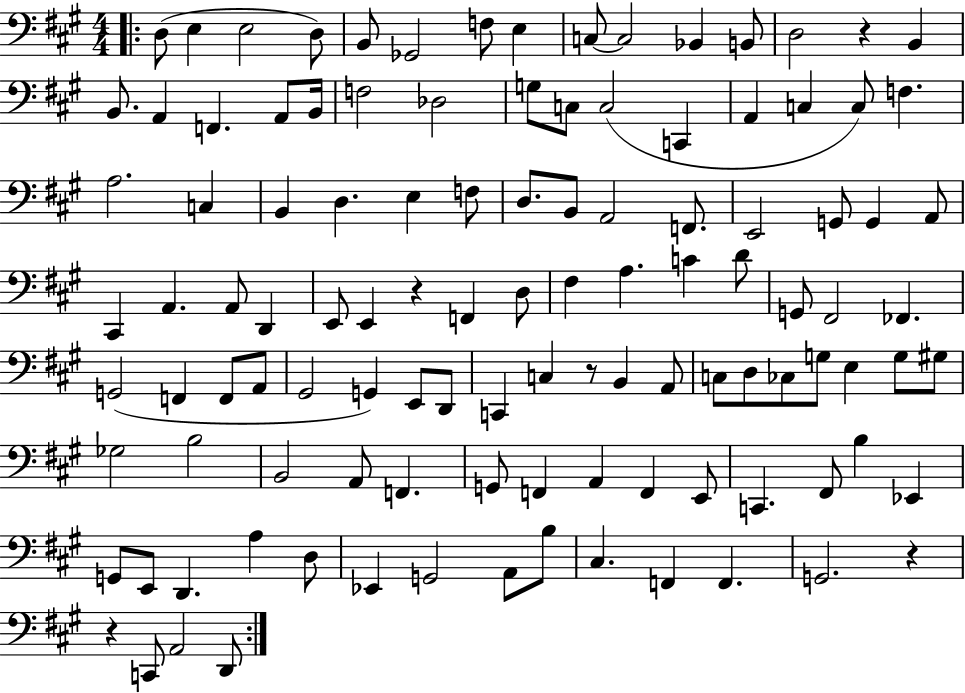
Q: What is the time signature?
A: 4/4